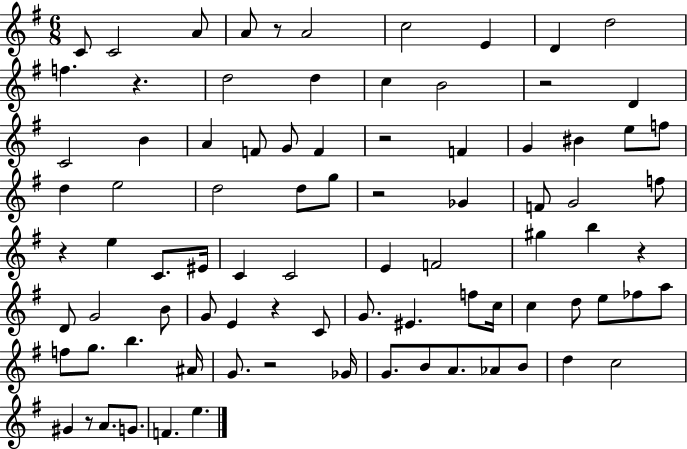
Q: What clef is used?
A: treble